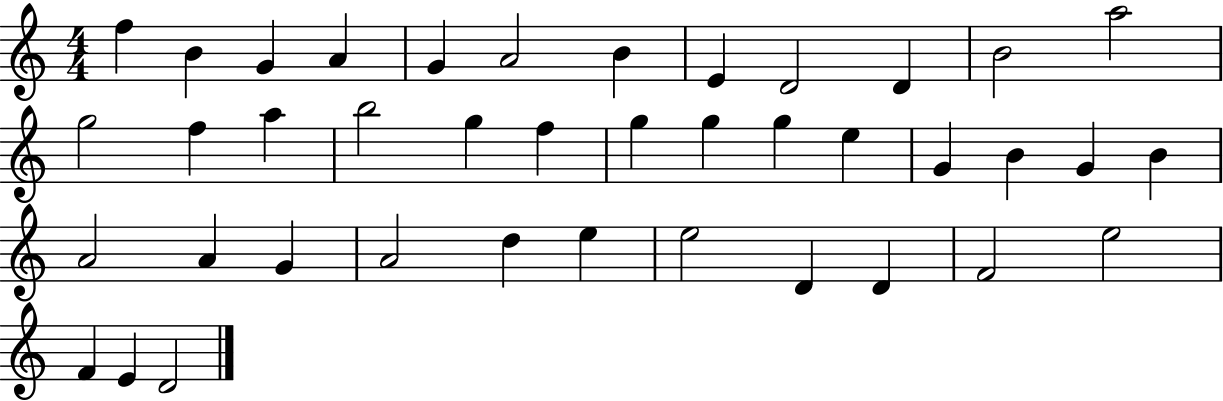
F5/q B4/q G4/q A4/q G4/q A4/h B4/q E4/q D4/h D4/q B4/h A5/h G5/h F5/q A5/q B5/h G5/q F5/q G5/q G5/q G5/q E5/q G4/q B4/q G4/q B4/q A4/h A4/q G4/q A4/h D5/q E5/q E5/h D4/q D4/q F4/h E5/h F4/q E4/q D4/h